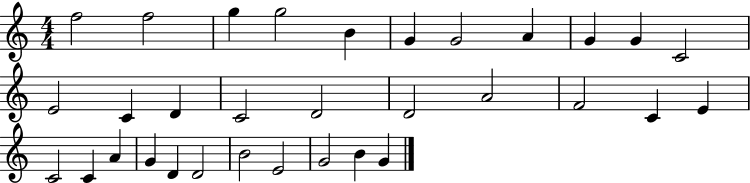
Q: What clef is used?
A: treble